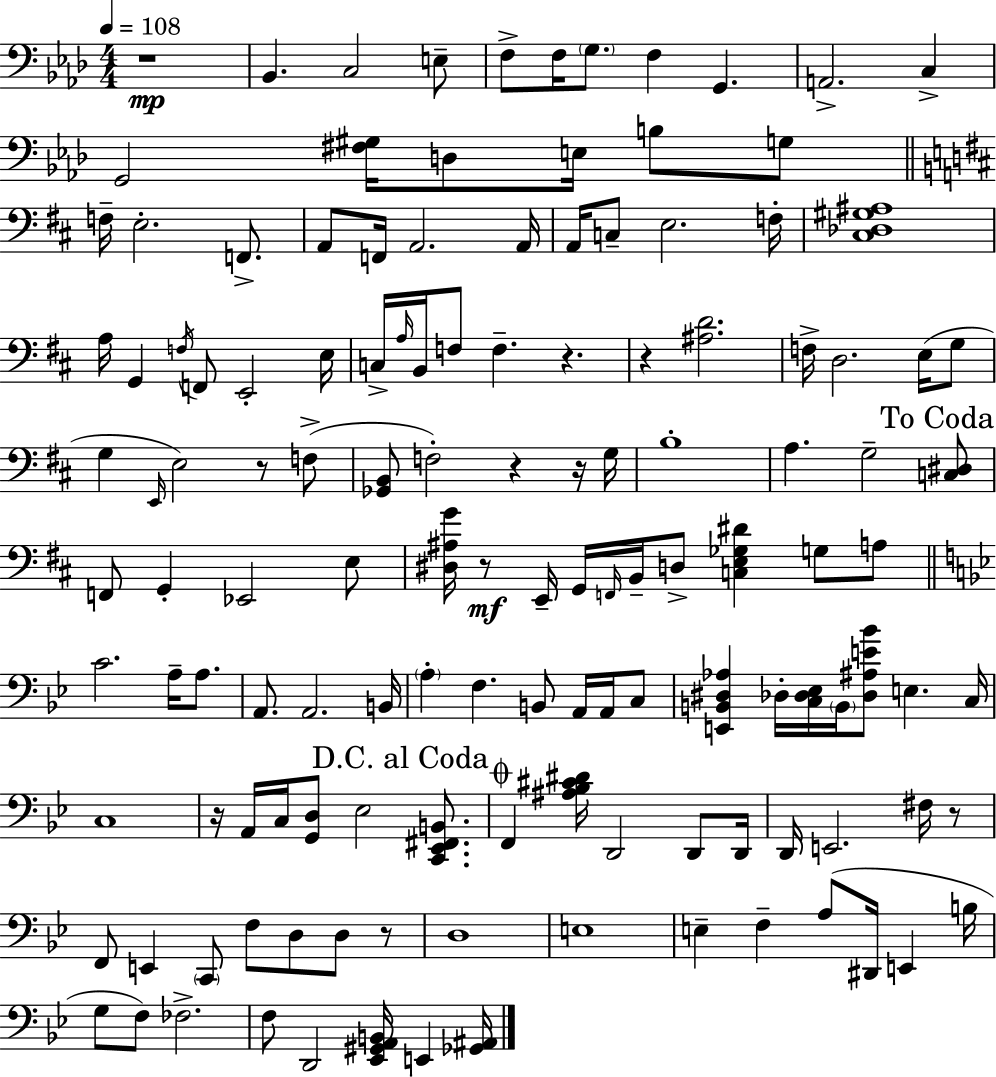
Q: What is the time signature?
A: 4/4